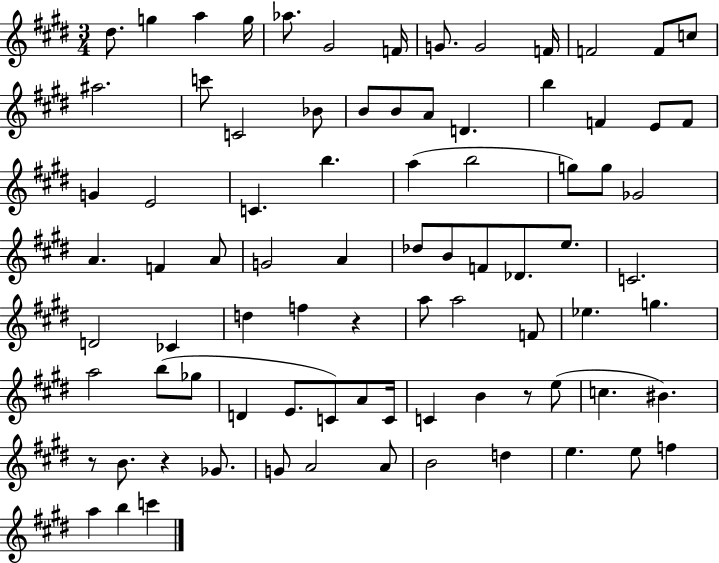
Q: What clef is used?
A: treble